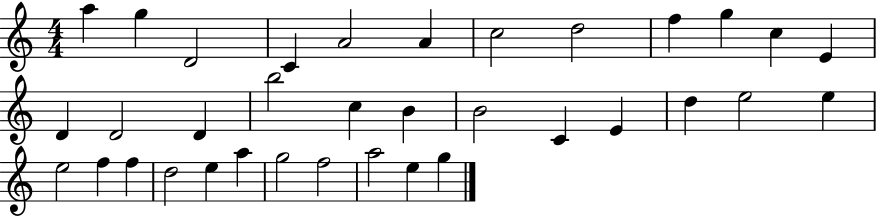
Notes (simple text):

A5/q G5/q D4/h C4/q A4/h A4/q C5/h D5/h F5/q G5/q C5/q E4/q D4/q D4/h D4/q B5/h C5/q B4/q B4/h C4/q E4/q D5/q E5/h E5/q E5/h F5/q F5/q D5/h E5/q A5/q G5/h F5/h A5/h E5/q G5/q